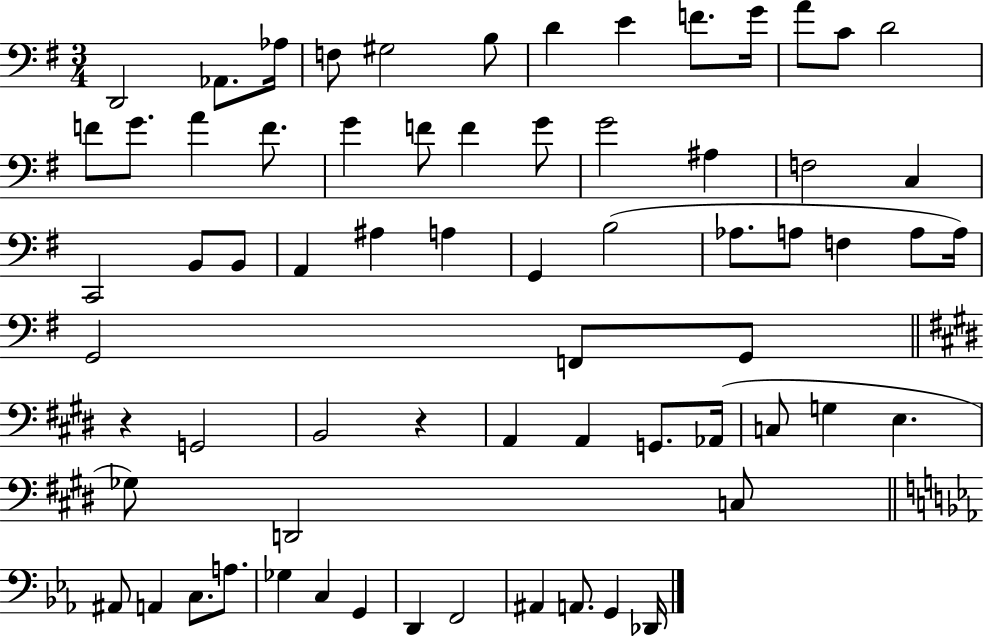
D2/h Ab2/e. Ab3/s F3/e G#3/h B3/e D4/q E4/q F4/e. G4/s A4/e C4/e D4/h F4/e G4/e. A4/q F4/e. G4/q F4/e F4/q G4/e G4/h A#3/q F3/h C3/q C2/h B2/e B2/e A2/q A#3/q A3/q G2/q B3/h Ab3/e. A3/e F3/q A3/e A3/s G2/h F2/e G2/e R/q G2/h B2/h R/q A2/q A2/q G2/e. Ab2/s C3/e G3/q E3/q. Gb3/e D2/h C3/e A#2/e A2/q C3/e. A3/e. Gb3/q C3/q G2/q D2/q F2/h A#2/q A2/e. G2/q Db2/s